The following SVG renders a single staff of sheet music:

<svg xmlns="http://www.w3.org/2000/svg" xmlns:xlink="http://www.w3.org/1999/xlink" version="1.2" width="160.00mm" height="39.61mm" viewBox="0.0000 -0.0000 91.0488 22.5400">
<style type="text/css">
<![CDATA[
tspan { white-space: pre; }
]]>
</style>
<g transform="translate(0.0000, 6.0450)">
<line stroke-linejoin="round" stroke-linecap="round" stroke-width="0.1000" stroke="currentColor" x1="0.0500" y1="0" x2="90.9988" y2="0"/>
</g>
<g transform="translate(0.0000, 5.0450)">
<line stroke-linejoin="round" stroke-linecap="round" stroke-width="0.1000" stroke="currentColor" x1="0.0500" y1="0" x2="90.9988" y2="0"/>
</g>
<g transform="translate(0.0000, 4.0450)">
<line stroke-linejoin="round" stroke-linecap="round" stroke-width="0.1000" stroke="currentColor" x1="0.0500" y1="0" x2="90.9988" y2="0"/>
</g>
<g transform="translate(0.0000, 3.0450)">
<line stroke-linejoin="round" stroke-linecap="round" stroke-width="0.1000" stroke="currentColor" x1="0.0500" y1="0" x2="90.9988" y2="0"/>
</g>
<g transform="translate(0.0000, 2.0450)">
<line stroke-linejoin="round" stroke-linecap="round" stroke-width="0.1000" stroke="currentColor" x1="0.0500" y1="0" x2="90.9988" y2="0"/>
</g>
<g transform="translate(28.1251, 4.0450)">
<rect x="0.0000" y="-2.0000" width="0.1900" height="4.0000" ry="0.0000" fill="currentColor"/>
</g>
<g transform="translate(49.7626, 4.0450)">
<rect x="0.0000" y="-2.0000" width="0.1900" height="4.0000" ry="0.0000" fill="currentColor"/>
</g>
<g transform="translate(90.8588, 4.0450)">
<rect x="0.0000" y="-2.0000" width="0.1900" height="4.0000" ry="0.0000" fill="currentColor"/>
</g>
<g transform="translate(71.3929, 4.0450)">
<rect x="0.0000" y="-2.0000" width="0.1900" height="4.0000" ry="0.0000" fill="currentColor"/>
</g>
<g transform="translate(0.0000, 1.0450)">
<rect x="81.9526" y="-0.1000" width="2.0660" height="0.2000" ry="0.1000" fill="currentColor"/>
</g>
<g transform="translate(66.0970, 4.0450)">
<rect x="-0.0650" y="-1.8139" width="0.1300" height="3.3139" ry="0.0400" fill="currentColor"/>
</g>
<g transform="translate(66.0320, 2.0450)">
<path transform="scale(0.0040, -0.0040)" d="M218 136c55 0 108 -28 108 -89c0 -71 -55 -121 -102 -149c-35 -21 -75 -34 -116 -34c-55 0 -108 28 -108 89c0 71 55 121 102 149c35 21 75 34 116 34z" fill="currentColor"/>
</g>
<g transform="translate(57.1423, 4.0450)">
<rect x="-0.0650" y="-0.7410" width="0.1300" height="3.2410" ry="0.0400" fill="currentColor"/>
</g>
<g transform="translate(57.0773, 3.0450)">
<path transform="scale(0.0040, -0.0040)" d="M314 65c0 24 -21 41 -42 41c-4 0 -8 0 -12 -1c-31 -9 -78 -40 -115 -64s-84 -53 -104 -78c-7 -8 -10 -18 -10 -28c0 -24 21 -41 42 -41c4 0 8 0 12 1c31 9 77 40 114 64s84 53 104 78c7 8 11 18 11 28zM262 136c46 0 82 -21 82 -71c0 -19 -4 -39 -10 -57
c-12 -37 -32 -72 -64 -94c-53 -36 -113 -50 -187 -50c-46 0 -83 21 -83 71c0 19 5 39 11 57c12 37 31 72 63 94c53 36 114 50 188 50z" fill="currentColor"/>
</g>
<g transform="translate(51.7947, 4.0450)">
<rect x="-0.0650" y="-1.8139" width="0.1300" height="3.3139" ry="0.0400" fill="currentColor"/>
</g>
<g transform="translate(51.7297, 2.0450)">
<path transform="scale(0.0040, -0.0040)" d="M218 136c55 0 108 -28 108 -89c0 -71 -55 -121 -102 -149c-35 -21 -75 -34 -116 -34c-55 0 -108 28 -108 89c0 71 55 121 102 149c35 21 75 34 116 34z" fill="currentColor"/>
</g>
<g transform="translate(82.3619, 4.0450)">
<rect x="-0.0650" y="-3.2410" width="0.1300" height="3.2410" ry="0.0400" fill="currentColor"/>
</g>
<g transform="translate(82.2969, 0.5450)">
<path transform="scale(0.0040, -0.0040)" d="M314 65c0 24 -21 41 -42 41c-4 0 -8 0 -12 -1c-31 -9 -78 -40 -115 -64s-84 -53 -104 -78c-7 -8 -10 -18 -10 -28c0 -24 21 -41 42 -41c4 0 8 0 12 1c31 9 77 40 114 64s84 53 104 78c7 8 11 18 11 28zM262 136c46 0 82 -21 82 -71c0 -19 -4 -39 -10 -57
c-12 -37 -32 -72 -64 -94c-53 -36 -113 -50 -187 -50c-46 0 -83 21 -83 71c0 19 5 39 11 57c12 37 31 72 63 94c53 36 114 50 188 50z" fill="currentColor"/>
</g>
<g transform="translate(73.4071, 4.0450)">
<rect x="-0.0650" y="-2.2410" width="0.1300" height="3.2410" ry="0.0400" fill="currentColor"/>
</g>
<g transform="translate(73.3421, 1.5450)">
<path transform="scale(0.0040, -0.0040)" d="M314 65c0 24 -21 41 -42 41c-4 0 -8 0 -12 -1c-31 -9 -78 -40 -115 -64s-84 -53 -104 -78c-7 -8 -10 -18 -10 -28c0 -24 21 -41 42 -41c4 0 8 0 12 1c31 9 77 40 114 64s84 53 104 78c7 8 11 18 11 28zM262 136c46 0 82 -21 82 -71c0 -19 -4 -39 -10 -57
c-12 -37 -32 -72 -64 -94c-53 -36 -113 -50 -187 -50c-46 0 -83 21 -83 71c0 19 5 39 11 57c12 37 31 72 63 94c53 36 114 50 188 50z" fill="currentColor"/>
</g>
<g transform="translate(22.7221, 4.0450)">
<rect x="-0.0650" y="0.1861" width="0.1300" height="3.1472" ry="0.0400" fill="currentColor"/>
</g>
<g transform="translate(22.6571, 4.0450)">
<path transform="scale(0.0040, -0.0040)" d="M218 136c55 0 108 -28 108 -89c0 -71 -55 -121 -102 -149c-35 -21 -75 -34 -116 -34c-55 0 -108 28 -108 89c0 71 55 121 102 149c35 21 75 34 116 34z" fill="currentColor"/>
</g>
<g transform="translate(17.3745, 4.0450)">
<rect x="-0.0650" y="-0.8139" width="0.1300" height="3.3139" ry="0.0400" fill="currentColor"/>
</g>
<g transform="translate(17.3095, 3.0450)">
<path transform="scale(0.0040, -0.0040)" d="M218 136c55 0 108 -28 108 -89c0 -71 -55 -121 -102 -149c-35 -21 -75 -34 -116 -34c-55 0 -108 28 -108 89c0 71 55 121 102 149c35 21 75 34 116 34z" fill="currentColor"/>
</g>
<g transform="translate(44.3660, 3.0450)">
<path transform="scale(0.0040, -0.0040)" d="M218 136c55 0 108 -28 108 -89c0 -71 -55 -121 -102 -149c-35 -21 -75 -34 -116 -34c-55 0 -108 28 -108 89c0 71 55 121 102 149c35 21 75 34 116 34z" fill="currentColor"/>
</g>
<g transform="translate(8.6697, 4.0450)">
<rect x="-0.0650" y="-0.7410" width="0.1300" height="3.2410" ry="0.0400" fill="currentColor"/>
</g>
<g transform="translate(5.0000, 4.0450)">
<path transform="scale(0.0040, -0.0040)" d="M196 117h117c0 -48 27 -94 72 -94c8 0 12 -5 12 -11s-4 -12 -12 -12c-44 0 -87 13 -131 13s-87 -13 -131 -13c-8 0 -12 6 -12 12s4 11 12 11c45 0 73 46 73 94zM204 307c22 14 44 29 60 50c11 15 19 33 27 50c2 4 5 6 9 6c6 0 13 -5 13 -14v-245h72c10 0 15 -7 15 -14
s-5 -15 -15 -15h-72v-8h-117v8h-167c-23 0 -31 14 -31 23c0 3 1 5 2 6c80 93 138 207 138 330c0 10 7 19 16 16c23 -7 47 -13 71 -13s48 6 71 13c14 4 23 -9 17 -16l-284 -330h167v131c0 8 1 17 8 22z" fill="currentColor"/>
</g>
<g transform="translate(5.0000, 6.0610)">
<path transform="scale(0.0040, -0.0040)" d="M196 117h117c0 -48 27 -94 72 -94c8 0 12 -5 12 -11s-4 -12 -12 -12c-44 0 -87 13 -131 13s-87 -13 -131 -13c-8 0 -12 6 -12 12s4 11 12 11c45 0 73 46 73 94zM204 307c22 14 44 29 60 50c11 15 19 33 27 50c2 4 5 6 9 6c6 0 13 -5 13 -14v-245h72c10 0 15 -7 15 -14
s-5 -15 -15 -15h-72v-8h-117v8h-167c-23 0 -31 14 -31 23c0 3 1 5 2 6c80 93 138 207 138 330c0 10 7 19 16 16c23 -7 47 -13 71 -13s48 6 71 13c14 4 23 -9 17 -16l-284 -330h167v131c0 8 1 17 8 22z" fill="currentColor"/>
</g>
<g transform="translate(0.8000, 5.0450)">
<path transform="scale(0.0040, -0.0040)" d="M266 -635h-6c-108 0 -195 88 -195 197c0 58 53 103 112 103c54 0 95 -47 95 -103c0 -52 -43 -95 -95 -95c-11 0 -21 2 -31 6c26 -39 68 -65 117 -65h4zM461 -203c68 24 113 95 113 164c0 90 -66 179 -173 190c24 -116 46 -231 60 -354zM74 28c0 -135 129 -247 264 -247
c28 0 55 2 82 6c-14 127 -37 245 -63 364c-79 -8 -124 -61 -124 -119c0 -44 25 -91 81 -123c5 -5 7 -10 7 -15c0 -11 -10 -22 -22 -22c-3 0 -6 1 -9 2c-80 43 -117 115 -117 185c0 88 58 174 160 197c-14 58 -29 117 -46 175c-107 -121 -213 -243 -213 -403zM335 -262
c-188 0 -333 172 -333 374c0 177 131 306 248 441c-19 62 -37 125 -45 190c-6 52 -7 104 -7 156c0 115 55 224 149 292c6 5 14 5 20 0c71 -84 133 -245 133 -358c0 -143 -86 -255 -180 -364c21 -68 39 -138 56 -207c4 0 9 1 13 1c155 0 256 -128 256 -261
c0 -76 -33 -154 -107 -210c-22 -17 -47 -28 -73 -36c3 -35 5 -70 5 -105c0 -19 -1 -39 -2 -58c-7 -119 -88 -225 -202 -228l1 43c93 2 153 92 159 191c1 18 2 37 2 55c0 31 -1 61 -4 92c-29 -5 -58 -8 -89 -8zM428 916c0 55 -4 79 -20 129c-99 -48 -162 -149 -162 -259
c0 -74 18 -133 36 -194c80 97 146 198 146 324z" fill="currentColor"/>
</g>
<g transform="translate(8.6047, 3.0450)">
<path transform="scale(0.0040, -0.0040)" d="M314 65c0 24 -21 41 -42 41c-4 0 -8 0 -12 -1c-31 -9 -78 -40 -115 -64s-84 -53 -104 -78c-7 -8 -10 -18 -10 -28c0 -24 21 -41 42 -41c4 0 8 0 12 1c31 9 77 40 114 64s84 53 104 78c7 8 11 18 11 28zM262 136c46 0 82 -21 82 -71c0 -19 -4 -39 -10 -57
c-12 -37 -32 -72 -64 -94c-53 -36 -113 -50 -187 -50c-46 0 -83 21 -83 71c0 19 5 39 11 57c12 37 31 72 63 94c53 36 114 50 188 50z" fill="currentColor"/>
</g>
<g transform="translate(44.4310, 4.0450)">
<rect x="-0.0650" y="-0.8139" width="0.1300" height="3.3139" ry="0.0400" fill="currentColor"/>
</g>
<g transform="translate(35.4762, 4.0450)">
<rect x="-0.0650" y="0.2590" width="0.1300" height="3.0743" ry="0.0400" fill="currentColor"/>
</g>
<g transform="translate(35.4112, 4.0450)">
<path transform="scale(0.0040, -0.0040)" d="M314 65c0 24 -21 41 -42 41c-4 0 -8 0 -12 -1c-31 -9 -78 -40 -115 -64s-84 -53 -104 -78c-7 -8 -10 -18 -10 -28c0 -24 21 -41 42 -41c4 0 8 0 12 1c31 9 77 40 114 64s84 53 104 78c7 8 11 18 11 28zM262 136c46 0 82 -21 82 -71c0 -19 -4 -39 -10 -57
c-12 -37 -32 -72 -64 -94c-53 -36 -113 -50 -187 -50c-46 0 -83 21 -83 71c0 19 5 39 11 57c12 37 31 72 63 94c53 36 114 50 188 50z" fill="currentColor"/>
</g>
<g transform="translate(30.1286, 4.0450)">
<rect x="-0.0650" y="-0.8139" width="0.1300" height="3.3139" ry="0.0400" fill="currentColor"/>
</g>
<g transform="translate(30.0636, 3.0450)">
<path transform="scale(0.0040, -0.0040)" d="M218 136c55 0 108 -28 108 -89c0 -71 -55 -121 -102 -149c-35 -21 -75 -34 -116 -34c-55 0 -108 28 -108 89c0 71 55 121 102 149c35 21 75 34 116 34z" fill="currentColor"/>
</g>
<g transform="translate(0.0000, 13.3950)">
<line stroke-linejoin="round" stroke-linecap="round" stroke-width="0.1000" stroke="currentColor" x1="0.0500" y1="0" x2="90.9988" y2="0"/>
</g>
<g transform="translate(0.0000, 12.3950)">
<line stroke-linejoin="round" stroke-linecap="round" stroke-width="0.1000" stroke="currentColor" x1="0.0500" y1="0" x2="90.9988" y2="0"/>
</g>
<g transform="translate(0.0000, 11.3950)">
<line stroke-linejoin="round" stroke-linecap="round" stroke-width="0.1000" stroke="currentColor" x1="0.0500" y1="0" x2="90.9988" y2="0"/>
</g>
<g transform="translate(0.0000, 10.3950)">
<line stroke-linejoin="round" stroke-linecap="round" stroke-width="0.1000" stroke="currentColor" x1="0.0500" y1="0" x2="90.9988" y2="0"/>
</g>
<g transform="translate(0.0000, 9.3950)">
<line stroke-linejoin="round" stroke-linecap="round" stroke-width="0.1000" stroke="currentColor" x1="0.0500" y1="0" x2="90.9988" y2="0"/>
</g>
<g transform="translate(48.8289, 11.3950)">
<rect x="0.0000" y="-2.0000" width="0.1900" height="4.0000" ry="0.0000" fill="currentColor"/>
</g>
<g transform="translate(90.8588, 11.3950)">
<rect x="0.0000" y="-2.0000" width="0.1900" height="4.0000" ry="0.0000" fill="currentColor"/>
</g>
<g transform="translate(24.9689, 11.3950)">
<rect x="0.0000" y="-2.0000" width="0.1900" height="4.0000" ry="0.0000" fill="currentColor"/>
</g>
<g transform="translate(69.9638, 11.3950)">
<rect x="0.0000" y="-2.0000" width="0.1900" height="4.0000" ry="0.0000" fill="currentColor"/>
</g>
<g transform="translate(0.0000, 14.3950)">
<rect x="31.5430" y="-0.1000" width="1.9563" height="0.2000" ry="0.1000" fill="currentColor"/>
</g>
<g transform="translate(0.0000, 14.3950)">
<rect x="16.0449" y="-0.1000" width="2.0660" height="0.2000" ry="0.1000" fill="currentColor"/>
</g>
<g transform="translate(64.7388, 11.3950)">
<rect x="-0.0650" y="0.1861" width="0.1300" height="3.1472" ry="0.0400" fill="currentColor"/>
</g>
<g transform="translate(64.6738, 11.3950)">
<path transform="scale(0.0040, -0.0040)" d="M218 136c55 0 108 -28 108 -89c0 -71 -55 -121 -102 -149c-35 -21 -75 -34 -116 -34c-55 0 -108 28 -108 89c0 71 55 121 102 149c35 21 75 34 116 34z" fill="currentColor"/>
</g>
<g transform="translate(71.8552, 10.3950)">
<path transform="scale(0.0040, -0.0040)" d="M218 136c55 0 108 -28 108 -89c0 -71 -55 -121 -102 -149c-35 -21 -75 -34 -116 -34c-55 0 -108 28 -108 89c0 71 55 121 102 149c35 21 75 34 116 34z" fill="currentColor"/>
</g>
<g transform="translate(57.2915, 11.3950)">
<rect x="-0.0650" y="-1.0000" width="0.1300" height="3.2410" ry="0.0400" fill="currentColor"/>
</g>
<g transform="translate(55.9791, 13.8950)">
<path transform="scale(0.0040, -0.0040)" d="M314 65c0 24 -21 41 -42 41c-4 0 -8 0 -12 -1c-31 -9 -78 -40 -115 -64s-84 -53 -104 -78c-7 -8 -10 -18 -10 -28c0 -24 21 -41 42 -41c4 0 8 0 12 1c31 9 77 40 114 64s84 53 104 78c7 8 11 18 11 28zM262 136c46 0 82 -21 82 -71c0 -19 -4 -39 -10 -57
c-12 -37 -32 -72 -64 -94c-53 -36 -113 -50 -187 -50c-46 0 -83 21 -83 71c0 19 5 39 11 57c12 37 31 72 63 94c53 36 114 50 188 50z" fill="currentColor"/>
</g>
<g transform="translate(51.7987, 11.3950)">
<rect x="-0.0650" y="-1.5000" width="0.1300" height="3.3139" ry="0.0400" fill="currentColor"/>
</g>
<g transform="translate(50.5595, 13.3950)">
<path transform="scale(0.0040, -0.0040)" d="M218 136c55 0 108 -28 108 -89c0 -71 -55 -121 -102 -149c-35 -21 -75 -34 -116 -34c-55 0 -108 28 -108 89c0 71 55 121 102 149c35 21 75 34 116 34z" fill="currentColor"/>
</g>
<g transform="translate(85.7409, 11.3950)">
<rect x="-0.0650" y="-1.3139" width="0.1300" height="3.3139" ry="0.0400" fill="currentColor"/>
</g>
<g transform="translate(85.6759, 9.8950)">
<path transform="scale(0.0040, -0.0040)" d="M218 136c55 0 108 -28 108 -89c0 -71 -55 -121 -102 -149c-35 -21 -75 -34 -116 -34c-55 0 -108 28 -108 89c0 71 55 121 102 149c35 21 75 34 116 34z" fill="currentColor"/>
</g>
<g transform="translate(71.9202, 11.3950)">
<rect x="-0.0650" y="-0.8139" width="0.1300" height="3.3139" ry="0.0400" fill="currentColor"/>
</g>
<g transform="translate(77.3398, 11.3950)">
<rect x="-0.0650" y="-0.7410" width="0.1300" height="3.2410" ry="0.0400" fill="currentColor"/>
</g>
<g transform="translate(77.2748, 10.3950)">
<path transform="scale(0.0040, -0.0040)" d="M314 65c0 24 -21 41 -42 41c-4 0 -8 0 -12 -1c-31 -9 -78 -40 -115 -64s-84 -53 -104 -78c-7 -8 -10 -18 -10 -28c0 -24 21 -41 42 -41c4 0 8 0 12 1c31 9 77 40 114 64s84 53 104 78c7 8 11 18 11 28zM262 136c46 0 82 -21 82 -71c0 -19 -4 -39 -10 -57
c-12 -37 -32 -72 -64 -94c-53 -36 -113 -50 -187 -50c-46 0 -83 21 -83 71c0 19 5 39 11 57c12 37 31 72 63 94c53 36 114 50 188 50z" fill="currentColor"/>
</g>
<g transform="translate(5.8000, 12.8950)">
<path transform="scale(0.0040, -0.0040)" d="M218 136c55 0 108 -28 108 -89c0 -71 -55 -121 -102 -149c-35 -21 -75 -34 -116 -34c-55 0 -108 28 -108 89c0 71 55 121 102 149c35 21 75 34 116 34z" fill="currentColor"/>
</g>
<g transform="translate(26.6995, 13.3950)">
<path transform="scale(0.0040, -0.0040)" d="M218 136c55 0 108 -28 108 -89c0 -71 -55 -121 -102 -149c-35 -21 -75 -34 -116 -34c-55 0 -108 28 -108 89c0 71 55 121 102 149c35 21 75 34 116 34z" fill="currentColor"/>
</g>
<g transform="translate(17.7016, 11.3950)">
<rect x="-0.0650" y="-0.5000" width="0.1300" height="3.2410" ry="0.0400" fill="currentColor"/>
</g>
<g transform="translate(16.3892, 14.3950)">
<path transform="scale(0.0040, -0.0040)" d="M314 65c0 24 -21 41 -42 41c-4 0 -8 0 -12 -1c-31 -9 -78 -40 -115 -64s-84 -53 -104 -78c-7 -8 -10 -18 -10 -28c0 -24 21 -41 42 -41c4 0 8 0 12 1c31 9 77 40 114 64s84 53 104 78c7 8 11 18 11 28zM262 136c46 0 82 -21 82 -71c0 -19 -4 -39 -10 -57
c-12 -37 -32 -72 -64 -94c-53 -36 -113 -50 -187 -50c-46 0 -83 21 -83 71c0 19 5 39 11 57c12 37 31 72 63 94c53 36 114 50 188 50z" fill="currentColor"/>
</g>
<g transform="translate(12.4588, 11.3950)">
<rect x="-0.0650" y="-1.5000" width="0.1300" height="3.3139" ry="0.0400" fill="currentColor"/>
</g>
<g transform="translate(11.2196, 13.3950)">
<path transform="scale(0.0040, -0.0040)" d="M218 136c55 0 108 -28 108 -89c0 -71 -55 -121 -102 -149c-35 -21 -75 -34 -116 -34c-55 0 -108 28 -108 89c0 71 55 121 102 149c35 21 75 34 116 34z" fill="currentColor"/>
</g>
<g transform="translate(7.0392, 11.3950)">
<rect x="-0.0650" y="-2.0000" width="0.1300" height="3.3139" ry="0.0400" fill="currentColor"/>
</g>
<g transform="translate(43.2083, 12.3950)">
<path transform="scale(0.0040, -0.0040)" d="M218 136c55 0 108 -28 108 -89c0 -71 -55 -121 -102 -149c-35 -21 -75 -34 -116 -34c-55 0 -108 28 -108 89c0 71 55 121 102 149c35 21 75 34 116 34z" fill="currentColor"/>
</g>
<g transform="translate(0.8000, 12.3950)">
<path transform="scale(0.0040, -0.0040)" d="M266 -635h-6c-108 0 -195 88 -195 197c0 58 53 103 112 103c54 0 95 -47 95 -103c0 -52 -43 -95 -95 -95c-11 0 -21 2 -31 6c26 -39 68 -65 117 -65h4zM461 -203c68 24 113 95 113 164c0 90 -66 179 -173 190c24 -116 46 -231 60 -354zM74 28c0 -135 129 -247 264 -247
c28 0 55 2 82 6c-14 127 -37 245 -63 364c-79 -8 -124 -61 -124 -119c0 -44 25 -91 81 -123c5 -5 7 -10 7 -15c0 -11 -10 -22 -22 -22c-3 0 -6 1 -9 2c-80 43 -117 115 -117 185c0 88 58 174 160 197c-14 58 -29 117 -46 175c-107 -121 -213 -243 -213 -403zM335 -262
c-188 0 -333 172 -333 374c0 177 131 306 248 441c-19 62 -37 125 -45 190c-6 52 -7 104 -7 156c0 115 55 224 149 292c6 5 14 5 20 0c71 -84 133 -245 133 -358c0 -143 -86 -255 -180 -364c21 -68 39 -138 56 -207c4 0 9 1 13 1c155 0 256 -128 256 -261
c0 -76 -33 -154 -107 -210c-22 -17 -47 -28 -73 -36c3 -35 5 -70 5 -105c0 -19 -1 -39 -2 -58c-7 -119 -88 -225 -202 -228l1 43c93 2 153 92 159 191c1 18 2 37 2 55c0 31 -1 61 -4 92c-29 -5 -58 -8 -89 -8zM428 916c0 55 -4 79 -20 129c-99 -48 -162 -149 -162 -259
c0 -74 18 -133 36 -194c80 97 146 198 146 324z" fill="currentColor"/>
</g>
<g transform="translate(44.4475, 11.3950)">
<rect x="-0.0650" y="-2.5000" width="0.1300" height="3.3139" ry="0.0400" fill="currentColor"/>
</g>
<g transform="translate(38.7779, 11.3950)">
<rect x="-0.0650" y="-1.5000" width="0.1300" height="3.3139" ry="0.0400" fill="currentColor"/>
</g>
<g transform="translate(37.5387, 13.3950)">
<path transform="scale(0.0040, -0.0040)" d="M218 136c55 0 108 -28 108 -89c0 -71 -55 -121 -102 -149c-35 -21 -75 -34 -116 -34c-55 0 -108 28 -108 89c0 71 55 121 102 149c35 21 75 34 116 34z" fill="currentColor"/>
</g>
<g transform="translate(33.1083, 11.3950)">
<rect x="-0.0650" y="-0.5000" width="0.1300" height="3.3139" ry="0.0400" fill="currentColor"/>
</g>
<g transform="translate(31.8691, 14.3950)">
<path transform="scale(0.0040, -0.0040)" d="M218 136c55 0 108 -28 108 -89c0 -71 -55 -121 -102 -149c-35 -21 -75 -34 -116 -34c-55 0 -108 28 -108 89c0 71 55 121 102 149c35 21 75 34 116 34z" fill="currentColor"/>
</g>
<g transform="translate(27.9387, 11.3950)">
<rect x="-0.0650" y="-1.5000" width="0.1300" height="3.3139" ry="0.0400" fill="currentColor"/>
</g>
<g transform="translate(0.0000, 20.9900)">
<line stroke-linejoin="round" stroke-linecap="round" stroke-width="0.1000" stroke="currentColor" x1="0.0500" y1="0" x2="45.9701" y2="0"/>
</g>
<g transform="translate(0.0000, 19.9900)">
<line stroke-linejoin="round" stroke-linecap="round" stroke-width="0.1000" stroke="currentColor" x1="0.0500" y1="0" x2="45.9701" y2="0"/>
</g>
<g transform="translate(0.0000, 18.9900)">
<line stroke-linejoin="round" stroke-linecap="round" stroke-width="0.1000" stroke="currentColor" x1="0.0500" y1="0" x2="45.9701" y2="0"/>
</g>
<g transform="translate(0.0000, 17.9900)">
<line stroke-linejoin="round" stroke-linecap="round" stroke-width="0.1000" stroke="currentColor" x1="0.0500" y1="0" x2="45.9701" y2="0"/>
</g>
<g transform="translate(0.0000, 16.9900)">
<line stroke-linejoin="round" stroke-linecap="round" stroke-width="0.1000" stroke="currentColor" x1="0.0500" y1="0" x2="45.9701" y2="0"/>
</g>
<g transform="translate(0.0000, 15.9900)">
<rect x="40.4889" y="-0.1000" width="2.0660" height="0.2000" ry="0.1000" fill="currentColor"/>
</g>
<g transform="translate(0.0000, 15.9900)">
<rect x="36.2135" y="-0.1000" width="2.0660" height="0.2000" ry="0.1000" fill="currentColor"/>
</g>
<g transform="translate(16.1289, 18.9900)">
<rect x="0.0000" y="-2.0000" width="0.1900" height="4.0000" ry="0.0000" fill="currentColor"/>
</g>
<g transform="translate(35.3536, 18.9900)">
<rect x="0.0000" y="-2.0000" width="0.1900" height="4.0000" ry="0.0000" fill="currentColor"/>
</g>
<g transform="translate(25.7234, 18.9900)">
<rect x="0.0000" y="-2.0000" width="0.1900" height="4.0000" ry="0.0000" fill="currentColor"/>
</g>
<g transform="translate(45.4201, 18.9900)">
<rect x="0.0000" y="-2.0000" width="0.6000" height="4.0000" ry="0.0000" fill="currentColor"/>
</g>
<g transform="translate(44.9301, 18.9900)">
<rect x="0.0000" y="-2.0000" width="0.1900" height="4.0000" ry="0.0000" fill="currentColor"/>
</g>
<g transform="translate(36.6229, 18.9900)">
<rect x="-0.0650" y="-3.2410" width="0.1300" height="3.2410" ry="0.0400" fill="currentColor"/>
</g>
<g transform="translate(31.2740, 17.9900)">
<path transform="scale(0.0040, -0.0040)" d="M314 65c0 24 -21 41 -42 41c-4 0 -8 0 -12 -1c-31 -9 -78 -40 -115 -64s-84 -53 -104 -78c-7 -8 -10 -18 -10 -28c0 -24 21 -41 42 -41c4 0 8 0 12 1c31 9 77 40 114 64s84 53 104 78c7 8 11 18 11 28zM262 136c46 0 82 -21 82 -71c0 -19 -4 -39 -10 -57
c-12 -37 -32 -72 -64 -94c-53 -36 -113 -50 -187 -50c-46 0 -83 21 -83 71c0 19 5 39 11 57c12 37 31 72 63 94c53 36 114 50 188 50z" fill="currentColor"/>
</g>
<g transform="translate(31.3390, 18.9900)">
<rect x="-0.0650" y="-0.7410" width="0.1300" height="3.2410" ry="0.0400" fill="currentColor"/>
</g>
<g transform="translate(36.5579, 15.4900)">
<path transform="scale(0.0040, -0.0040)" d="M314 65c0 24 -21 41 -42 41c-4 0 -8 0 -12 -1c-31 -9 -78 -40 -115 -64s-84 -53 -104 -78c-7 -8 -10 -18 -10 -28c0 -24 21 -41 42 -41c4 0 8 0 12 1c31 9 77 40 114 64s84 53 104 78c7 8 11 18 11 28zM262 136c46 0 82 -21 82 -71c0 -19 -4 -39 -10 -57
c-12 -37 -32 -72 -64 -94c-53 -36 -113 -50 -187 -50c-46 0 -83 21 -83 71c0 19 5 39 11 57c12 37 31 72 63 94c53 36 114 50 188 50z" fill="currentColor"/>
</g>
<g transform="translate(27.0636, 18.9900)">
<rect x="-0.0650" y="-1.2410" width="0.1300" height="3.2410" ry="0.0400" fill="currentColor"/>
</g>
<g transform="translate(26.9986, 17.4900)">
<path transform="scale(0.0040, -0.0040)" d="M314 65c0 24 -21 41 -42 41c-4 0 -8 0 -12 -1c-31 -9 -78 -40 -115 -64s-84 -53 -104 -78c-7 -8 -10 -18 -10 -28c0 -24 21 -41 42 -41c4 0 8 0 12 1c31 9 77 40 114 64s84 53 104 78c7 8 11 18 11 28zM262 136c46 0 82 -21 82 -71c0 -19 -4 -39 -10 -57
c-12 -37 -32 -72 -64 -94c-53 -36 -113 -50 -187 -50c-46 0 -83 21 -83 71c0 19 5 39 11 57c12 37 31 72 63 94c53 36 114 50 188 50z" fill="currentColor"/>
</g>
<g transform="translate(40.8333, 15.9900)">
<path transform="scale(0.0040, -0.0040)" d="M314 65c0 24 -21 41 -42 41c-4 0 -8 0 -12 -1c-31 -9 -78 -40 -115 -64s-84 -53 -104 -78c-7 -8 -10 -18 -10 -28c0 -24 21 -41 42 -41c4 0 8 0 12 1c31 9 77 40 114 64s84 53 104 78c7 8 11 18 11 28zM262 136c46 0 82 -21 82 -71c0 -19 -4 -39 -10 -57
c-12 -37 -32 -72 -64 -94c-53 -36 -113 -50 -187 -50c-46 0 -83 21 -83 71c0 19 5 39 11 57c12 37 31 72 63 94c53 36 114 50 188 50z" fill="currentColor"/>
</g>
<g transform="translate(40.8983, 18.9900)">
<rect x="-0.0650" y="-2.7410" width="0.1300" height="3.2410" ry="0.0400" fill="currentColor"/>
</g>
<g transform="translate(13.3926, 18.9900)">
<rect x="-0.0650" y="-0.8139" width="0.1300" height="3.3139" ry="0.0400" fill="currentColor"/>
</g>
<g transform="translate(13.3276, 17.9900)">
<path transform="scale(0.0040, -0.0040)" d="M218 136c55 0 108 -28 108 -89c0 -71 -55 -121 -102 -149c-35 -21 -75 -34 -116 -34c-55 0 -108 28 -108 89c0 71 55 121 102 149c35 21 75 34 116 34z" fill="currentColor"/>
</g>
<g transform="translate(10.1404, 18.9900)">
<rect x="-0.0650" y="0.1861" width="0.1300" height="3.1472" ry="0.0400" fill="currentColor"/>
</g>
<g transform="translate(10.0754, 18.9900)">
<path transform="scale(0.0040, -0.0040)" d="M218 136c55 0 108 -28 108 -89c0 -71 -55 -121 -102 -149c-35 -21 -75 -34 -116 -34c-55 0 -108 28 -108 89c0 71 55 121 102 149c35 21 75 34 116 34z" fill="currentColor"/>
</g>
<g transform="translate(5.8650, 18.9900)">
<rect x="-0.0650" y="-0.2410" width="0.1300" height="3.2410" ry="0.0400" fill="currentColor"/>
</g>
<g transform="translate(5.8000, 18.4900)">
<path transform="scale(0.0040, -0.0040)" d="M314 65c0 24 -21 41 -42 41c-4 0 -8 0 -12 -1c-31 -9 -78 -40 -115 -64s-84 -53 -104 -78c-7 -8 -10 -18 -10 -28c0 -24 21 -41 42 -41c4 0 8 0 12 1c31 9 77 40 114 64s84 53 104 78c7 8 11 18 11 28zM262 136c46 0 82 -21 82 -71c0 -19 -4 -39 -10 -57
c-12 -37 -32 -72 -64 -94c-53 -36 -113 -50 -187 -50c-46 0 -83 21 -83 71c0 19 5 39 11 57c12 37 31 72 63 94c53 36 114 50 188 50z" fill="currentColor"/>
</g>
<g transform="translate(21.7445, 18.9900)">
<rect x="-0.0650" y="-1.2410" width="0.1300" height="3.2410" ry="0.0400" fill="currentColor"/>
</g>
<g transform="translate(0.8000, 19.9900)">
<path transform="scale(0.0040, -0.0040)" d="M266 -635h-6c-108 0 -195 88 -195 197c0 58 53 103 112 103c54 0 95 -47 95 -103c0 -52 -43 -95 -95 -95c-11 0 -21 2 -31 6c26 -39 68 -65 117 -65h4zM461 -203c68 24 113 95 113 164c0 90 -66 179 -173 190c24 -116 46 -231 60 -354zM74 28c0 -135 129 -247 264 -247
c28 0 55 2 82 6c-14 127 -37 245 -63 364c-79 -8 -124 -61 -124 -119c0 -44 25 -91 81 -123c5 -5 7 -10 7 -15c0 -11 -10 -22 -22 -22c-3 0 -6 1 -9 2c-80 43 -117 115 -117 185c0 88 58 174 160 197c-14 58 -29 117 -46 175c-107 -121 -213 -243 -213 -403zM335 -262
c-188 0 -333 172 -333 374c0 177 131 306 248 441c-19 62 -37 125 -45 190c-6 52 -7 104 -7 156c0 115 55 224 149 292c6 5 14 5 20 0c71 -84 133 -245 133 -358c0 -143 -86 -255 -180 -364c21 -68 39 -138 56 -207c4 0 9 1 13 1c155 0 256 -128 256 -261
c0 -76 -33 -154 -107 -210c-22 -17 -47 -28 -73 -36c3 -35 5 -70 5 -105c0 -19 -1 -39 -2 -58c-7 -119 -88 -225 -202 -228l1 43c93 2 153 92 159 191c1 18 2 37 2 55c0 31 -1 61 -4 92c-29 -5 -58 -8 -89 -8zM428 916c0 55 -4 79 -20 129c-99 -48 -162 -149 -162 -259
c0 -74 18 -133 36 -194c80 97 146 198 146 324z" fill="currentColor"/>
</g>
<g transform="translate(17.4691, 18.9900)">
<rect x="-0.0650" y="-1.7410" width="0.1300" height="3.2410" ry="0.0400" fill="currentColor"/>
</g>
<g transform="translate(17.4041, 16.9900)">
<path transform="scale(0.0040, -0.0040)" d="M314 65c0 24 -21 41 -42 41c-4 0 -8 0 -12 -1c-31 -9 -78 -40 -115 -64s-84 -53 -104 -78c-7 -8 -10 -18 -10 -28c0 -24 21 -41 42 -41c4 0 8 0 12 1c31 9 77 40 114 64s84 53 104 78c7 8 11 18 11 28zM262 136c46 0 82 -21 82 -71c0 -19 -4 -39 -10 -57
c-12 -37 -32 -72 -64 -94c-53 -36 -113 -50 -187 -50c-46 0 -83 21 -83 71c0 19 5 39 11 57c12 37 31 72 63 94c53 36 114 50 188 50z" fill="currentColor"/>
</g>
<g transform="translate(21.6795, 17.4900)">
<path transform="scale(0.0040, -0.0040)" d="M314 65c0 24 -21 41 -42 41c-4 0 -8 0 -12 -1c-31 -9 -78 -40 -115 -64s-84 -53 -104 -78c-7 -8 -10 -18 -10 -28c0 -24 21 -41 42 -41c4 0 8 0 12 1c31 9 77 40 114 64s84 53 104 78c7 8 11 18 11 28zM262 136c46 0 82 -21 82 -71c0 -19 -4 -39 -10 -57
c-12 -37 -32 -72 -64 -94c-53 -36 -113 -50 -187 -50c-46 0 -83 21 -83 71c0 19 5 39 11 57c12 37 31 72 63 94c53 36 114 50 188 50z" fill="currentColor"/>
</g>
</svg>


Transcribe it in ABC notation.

X:1
T:
M:4/4
L:1/8
K:C
d4 d2 B2 | d2 B4 d2 | f2 d4 f2 | g4 b4 |
F2 E2 C4 | E2 C2 E2 G2 | E2 D4 B2 | d2 d4 e2 |
c4 B2 d2 | f4 e4 | e4 d4 | b4 a4 |]